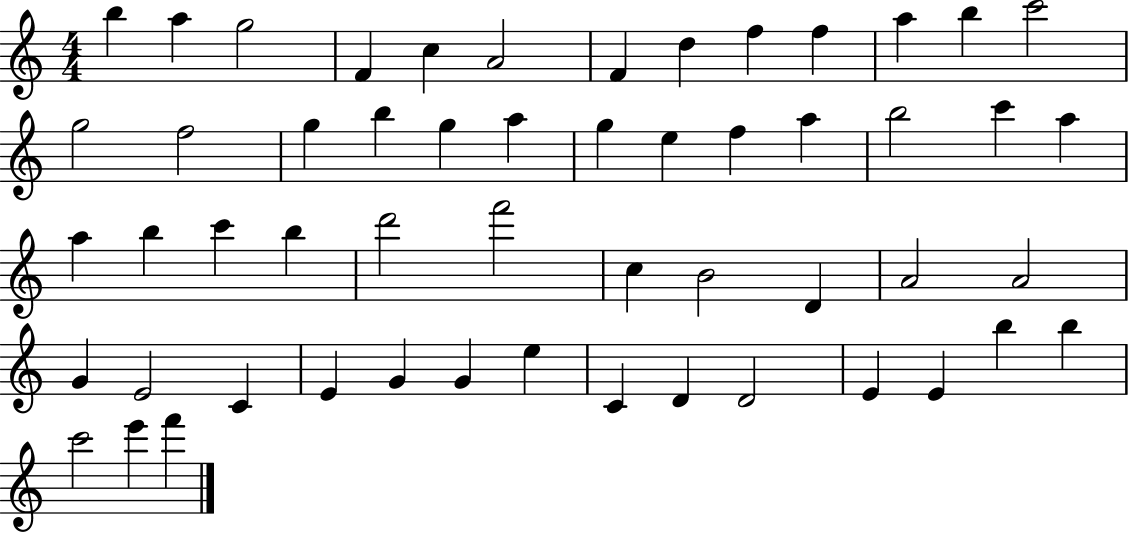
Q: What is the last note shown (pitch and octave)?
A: F6